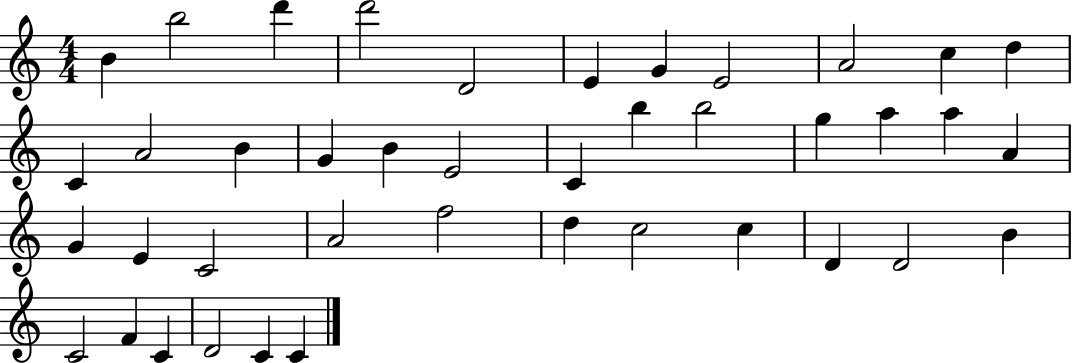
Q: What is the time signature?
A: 4/4